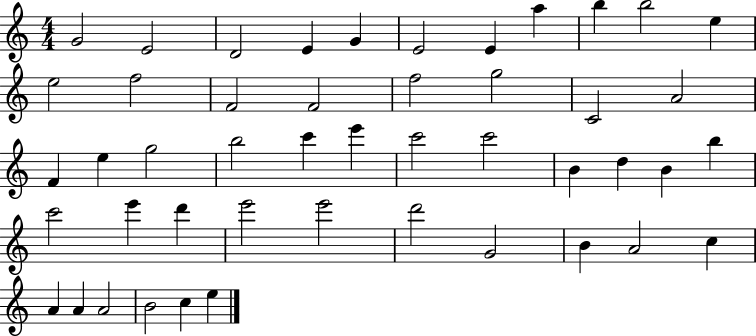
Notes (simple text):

G4/h E4/h D4/h E4/q G4/q E4/h E4/q A5/q B5/q B5/h E5/q E5/h F5/h F4/h F4/h F5/h G5/h C4/h A4/h F4/q E5/q G5/h B5/h C6/q E6/q C6/h C6/h B4/q D5/q B4/q B5/q C6/h E6/q D6/q E6/h E6/h D6/h G4/h B4/q A4/h C5/q A4/q A4/q A4/h B4/h C5/q E5/q